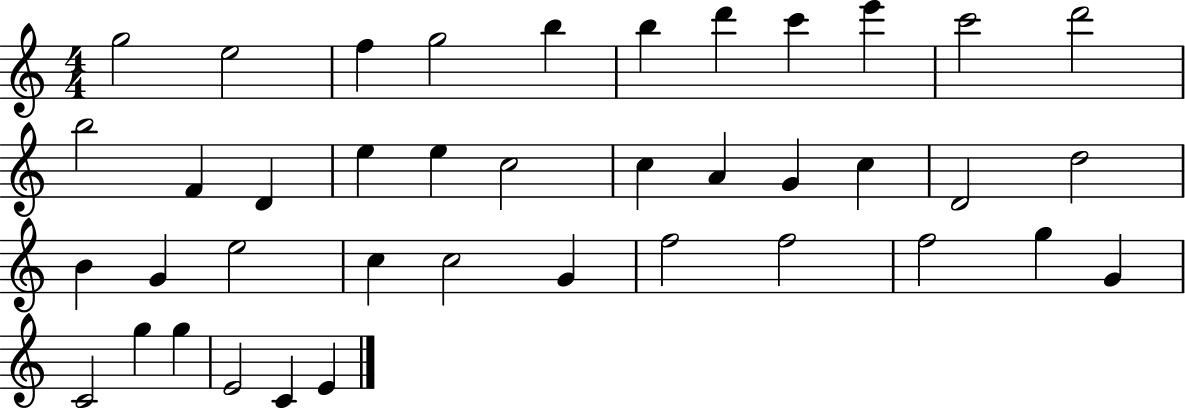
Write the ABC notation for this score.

X:1
T:
M:4/4
L:1/8
K:C
g4 e4 | f2 g4 b2 | b2 d'2 c'2 e'2 | c'4 d'4 |
b4 F2 D2 | e2 e2 c4 | c2 A2 G2 c2 | D4 d4 |
B2 G2 e4 | c2 c4 G2 | f4 f4 | f4 g2 G2 |
C4 g2 g2 | E4 C2 E2 |]